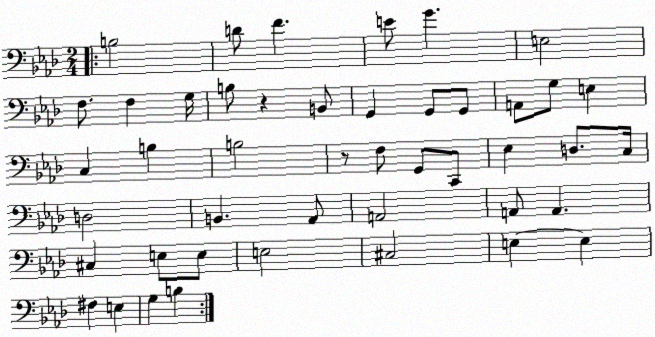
X:1
T:
M:2/4
L:1/8
K:Ab clef=bass
|: =B,4 | =D F3 | =E G3 | =E,4 |
F,3/2 F,2 G,/2 | =B, z2 =B,, | G,,2 G,, G,, | =A,, G, =E,2 |
C,2 =B,2 | =B,4 | z F, G,, C,, | E,2 =D,3/2 C,/2 |
=D,4 | =B,,3 A,, | =A,,4 | =A,, =A,,3 |
^C,2 =E, =E, | =E,4 | ^C,4 | =E,2- =E,2 |
^F,2 =E,2 | G,2 =B,2 :|